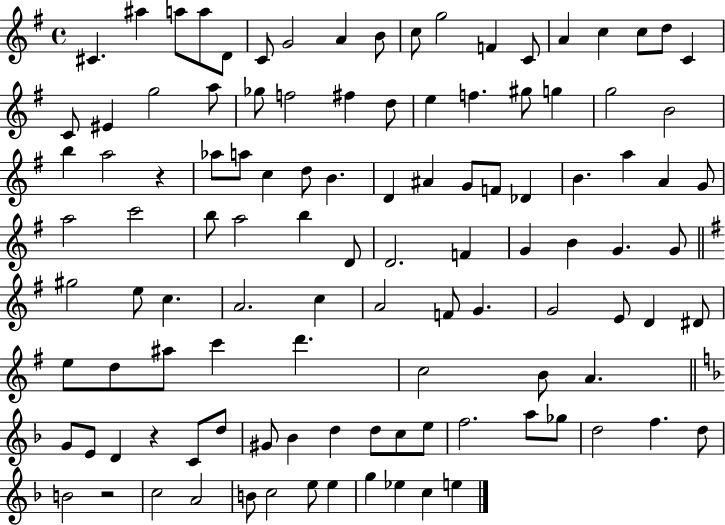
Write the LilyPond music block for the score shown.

{
  \clef treble
  \time 4/4
  \defaultTimeSignature
  \key g \major
  cis'4. ais''4 a''8 a''8 d'8 | c'8 g'2 a'4 b'8 | c''8 g''2 f'4 c'8 | a'4 c''4 c''8 d''8 c'4 | \break c'8 eis'4 g''2 a''8 | ges''8 f''2 fis''4 d''8 | e''4 f''4. gis''8 g''4 | g''2 b'2 | \break b''4 a''2 r4 | aes''8 a''8 c''4 d''8 b'4. | d'4 ais'4 g'8 f'8 des'4 | b'4. a''4 a'4 g'8 | \break a''2 c'''2 | b''8 a''2 b''4 d'8 | d'2. f'4 | g'4 b'4 g'4. g'8 | \break \bar "||" \break \key e \minor gis''2 e''8 c''4. | a'2. c''4 | a'2 f'8 g'4. | g'2 e'8 d'4 dis'8 | \break e''8 d''8 ais''8 c'''4 d'''4. | c''2 b'8 a'4. | \bar "||" \break \key f \major g'8 e'8 d'4 r4 c'8 d''8 | gis'8 bes'4 d''4 d''8 c''8 e''8 | f''2. a''8 ges''8 | d''2 f''4. d''8 | \break b'2 r2 | c''2 a'2 | b'8 c''2 e''8 e''4 | g''4 ees''4 c''4 e''4 | \break \bar "|."
}